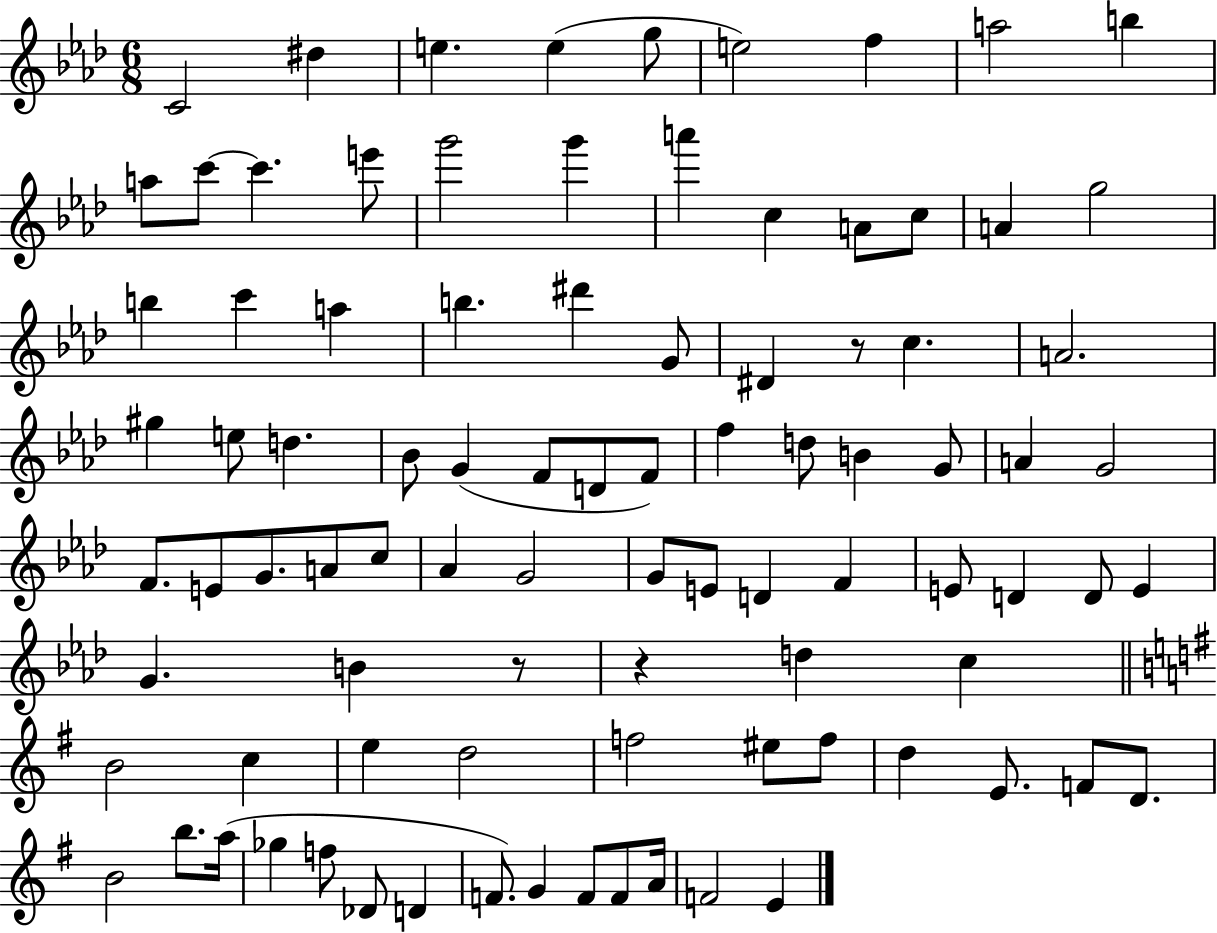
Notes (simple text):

C4/h D#5/q E5/q. E5/q G5/e E5/h F5/q A5/h B5/q A5/e C6/e C6/q. E6/e G6/h G6/q A6/q C5/q A4/e C5/e A4/q G5/h B5/q C6/q A5/q B5/q. D#6/q G4/e D#4/q R/e C5/q. A4/h. G#5/q E5/e D5/q. Bb4/e G4/q F4/e D4/e F4/e F5/q D5/e B4/q G4/e A4/q G4/h F4/e. E4/e G4/e. A4/e C5/e Ab4/q G4/h G4/e E4/e D4/q F4/q E4/e D4/q D4/e E4/q G4/q. B4/q R/e R/q D5/q C5/q B4/h C5/q E5/q D5/h F5/h E#5/e F5/e D5/q E4/e. F4/e D4/e. B4/h B5/e. A5/s Gb5/q F5/e Db4/e D4/q F4/e. G4/q F4/e F4/e A4/s F4/h E4/q